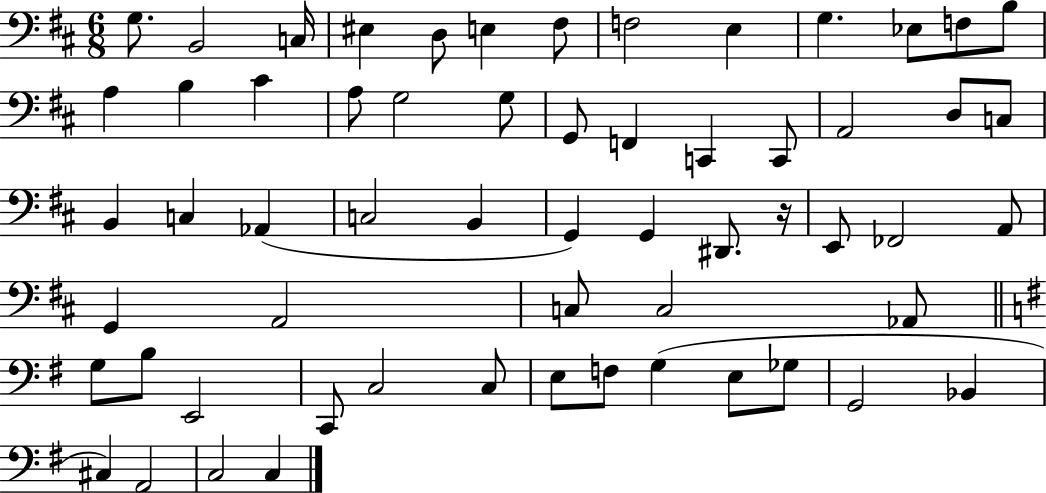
X:1
T:
M:6/8
L:1/8
K:D clef=bass
G,3/2 B,,4 =C,/2 | ^E,2 D, =E,2 F, | =F,4 E,2 | G,3 _E, =F, B, |
A,2 B,2 C2 | A, G,4 G, | G,, =F,,2 =C,,2 =C,, | A,,4 D, =C, |
B,,2 =C,2 (_A,,2 | =C,4 B,,2 | G,,2) G,,2 ^D,,3/2 z/2 | E,, _F,,4 A,, |
G,,2 A,,4 | =C, =C,4 _A,, ||
K:Em clef=bass
G, B, E,,4 | C,, C,4 C, | E, =F, (G,2 E, _G, | G,,4 _B,,2 |
^C,2) A,,4 | C,4 C,2 |]